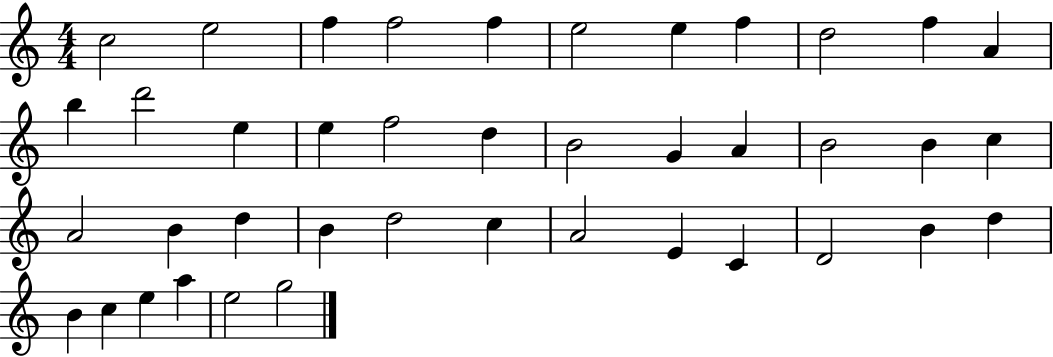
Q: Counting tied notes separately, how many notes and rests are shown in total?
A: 41